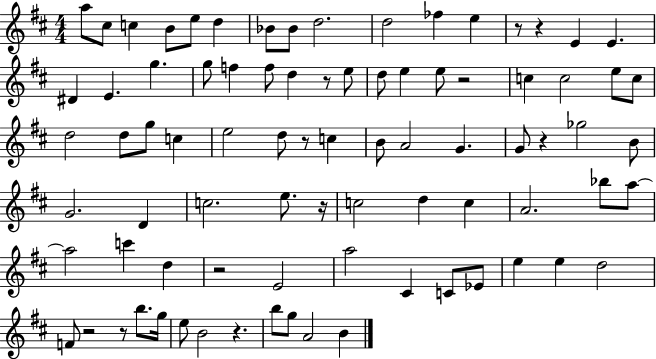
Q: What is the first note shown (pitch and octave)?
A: A5